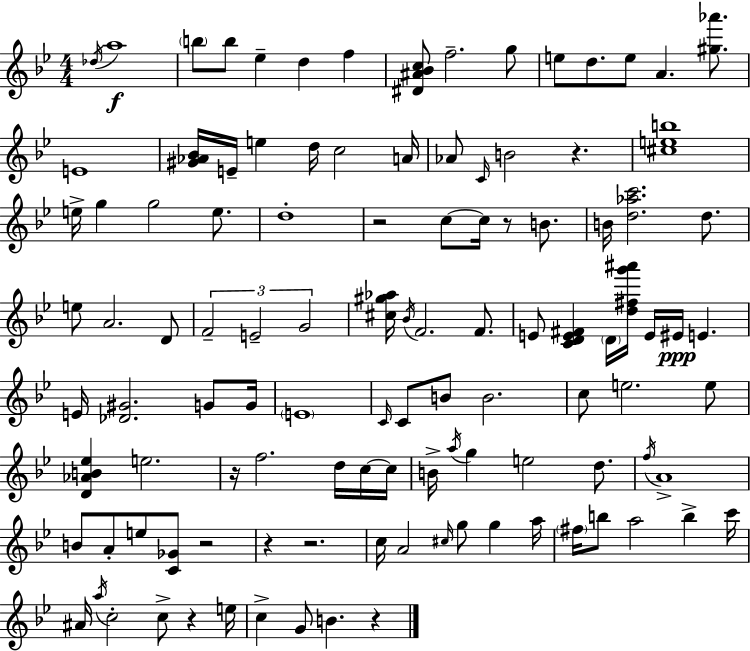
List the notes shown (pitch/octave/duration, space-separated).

{Db5/s} A5/w B5/e B5/e Eb5/q D5/q F5/q [D#4,A#4,Bb4,C5]/e F5/h. G5/e E5/e D5/e. E5/e A4/q. [G#5,Ab6]/e. E4/w [G#4,Ab4,Bb4]/s E4/s E5/q D5/s C5/h A4/s Ab4/e {C4/s} B4/h R/q. [C#5,E5,B5]/w E5/s G5/q G5/h E5/e. D5/w R/h C5/e C5/s R/e B4/e. B4/s [D5,Ab5,C6]/h. D5/e. E5/e A4/h. D4/e 3(F4/h E4/h G4/h) [C#5,G#5,Ab5]/s {Bb4/s} F4/h. F4/e. E4/e [C4,D4,E4,F#4]/q D4/s [D5,F#5,G6,A#6]/s E4/s E#4/s E4/q. E4/s [Db4,G#4]/h. G4/e G4/s E4/w {C4/s} C4/e B4/e B4/h. C5/e E5/h. E5/e [D4,Ab4,B4,Eb5]/q E5/h. R/s F5/h. D5/s C5/s C5/s B4/s {A5/s} G5/q E5/h D5/e. {F5/s} A4/w B4/e A4/e E5/e [C4,Gb4]/e R/h R/q R/h. C5/s A4/h {C#5/s} G5/e G5/q A5/s F#5/s B5/e A5/h B5/q C6/s A#4/s {A5/s} C5/h C5/e R/q E5/s C5/q G4/e B4/q. R/q